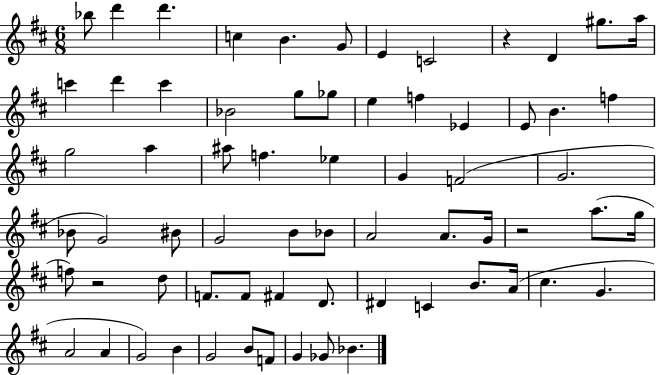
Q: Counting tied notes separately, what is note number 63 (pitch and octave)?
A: Gb4